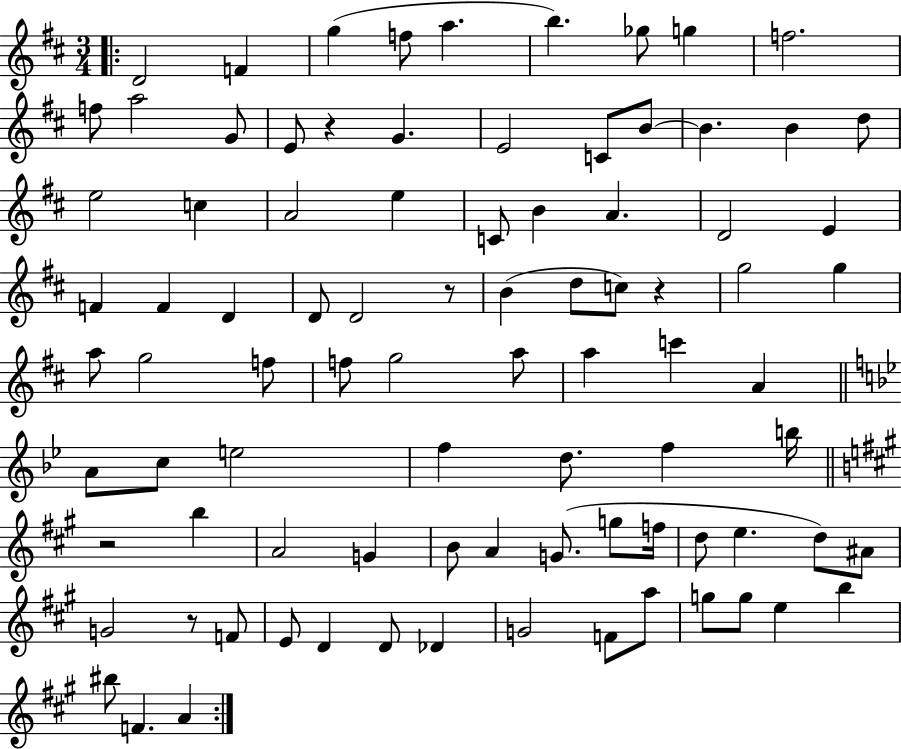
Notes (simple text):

D4/h F4/q G5/q F5/e A5/q. B5/q. Gb5/e G5/q F5/h. F5/e A5/h G4/e E4/e R/q G4/q. E4/h C4/e B4/e B4/q. B4/q D5/e E5/h C5/q A4/h E5/q C4/e B4/q A4/q. D4/h E4/q F4/q F4/q D4/q D4/e D4/h R/e B4/q D5/e C5/e R/q G5/h G5/q A5/e G5/h F5/e F5/e G5/h A5/e A5/q C6/q A4/q A4/e C5/e E5/h F5/q D5/e. F5/q B5/s R/h B5/q A4/h G4/q B4/e A4/q G4/e. G5/e F5/s D5/e E5/q. D5/e A#4/e G4/h R/e F4/e E4/e D4/q D4/e Db4/q G4/h F4/e A5/e G5/e G5/e E5/q B5/q B#5/e F4/q. A4/q